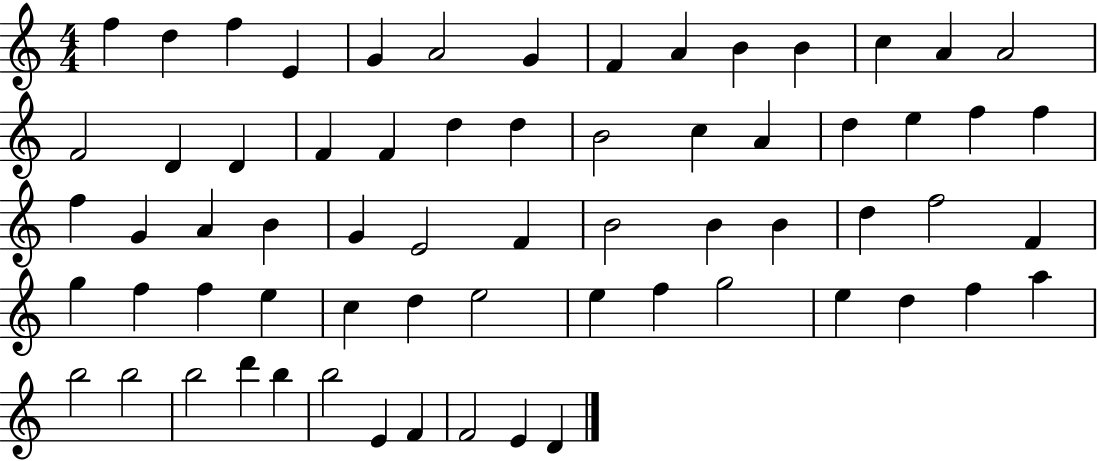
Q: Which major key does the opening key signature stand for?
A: C major